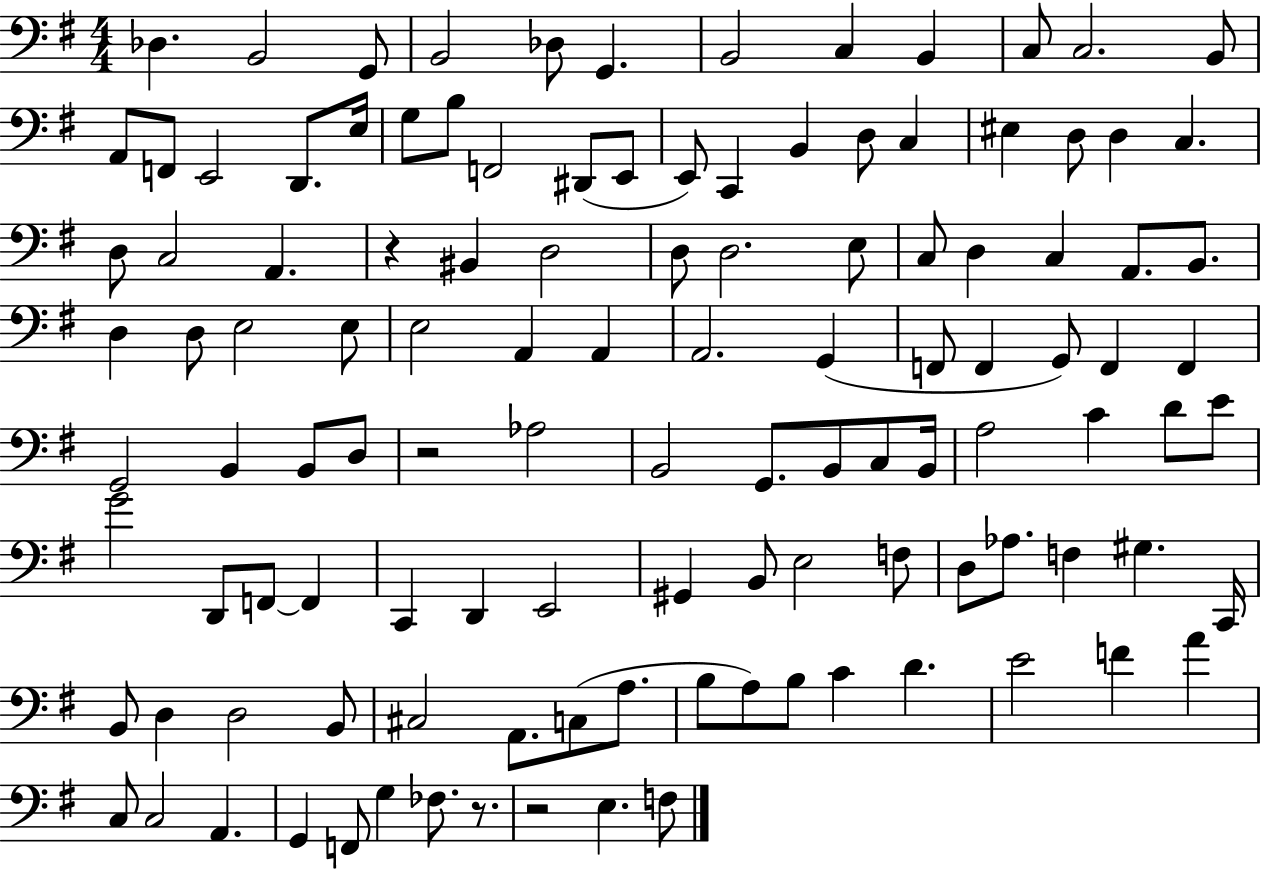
Db3/q. B2/h G2/e B2/h Db3/e G2/q. B2/h C3/q B2/q C3/e C3/h. B2/e A2/e F2/e E2/h D2/e. E3/s G3/e B3/e F2/h D#2/e E2/e E2/e C2/q B2/q D3/e C3/q E#3/q D3/e D3/q C3/q. D3/e C3/h A2/q. R/q B#2/q D3/h D3/e D3/h. E3/e C3/e D3/q C3/q A2/e. B2/e. D3/q D3/e E3/h E3/e E3/h A2/q A2/q A2/h. G2/q F2/e F2/q G2/e F2/q F2/q G2/h B2/q B2/e D3/e R/h Ab3/h B2/h G2/e. B2/e C3/e B2/s A3/h C4/q D4/e E4/e G4/h D2/e F2/e F2/q C2/q D2/q E2/h G#2/q B2/e E3/h F3/e D3/e Ab3/e. F3/q G#3/q. C2/s B2/e D3/q D3/h B2/e C#3/h A2/e. C3/e A3/e. B3/e A3/e B3/e C4/q D4/q. E4/h F4/q A4/q C3/e C3/h A2/q. G2/q F2/e G3/q Fb3/e. R/e. R/h E3/q. F3/e